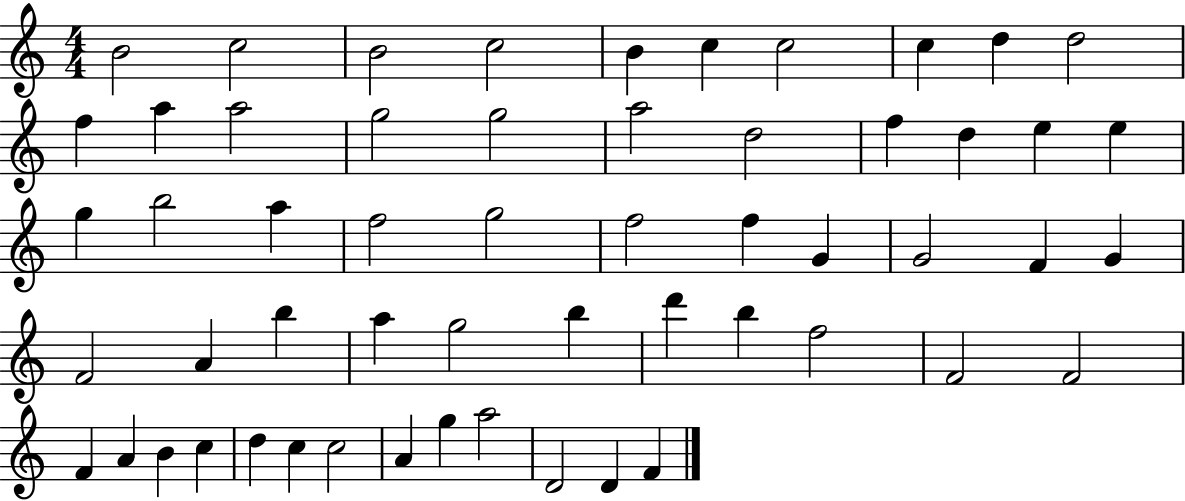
X:1
T:
M:4/4
L:1/8
K:C
B4 c4 | B4 c4 | B2 c2 c4 | c2 d2 d4 |
f2 a2 a4 | g4 g4 | a4 d4 | f2 d2 e2 e2 |
g2 b4 a2 | f4 g4 | f4 f2 G2 | G4 F2 G2 |
F4 A2 b2 | a2 g4 b2 | d'2 b2 f4 | F4 F4 |
F2 A2 B2 c2 | d2 c2 c4 | A2 g2 a4 | D4 D2 F2 |]